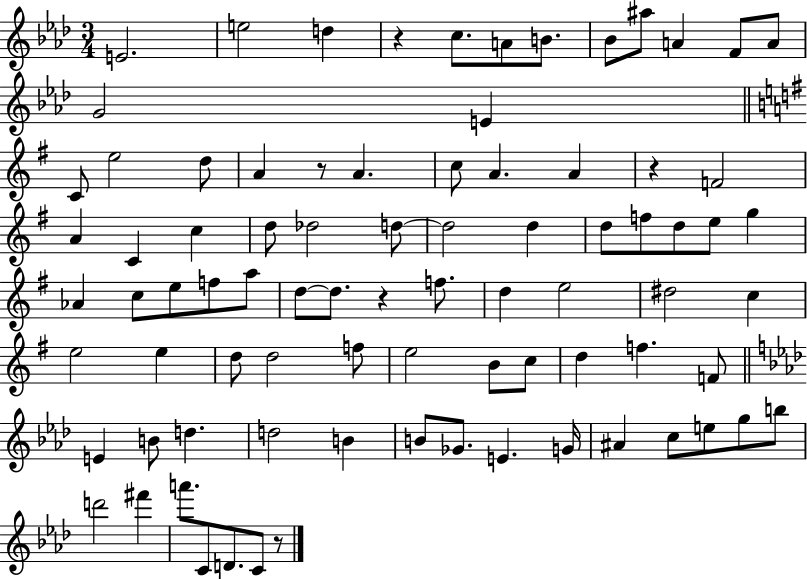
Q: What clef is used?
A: treble